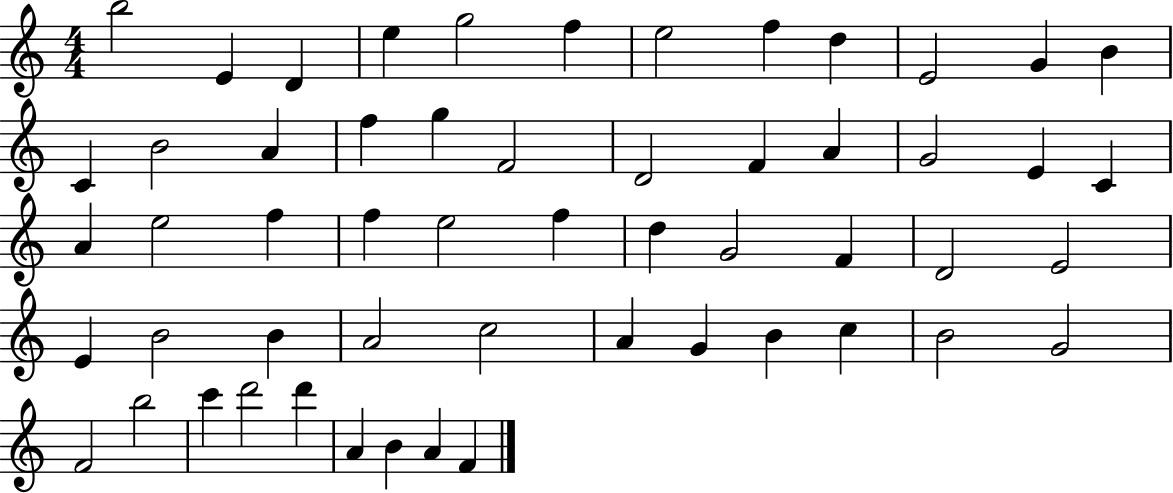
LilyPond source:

{
  \clef treble
  \numericTimeSignature
  \time 4/4
  \key c \major
  b''2 e'4 d'4 | e''4 g''2 f''4 | e''2 f''4 d''4 | e'2 g'4 b'4 | \break c'4 b'2 a'4 | f''4 g''4 f'2 | d'2 f'4 a'4 | g'2 e'4 c'4 | \break a'4 e''2 f''4 | f''4 e''2 f''4 | d''4 g'2 f'4 | d'2 e'2 | \break e'4 b'2 b'4 | a'2 c''2 | a'4 g'4 b'4 c''4 | b'2 g'2 | \break f'2 b''2 | c'''4 d'''2 d'''4 | a'4 b'4 a'4 f'4 | \bar "|."
}